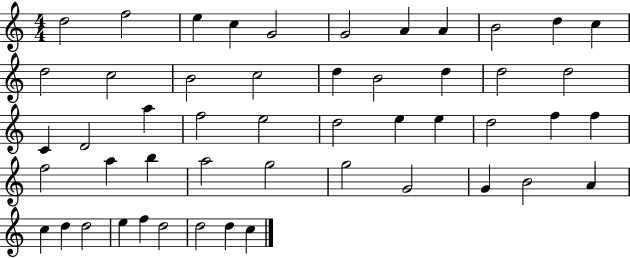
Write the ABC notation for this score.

X:1
T:
M:4/4
L:1/8
K:C
d4 f4 | e2 c2 G4 | G4 A2 A2 | B4 d2 c2 |
d4 c4 | B4 c4 | d2 B4 d2 | d4 d4 |
C2 D4 a2 | f4 e4 | d4 e2 e2 | d4 f2 f2 |
f4 a2 b2 | a4 g4 | g4 G4 | G2 B4 A2 |
c2 d2 d4 | e2 f2 d4 | d4 d2 c2 |]